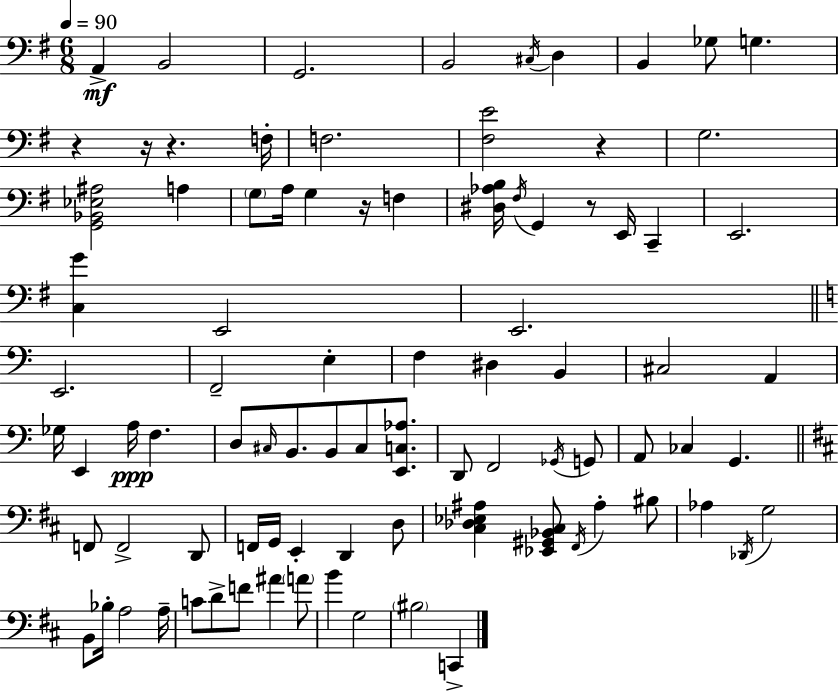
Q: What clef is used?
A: bass